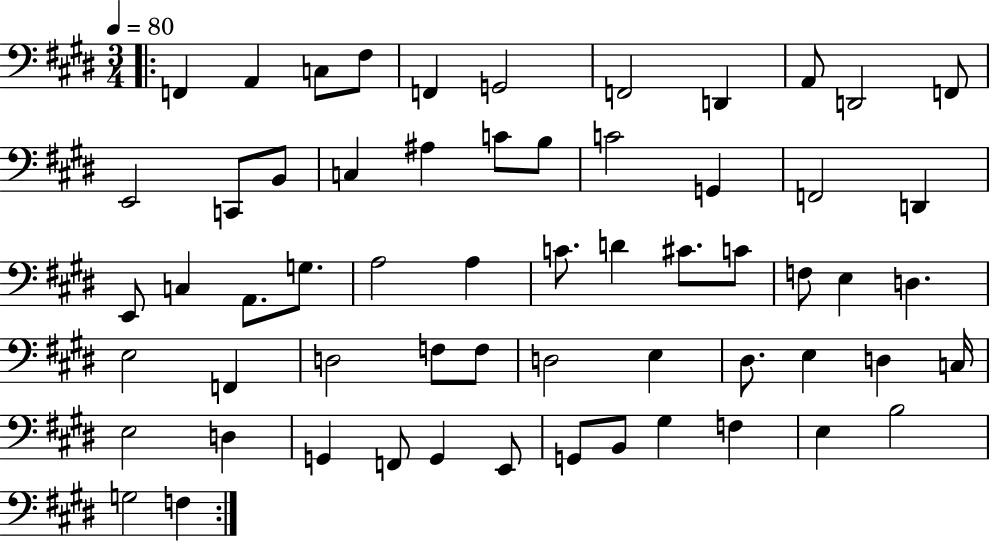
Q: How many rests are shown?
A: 0